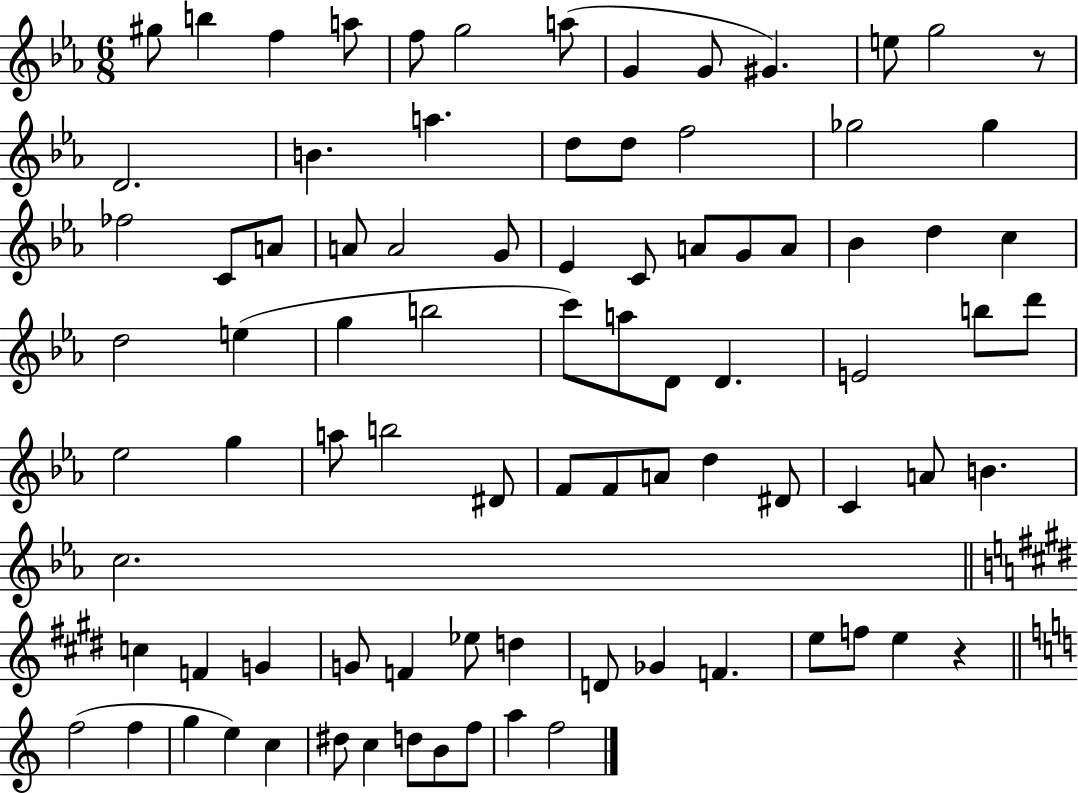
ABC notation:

X:1
T:
M:6/8
L:1/8
K:Eb
^g =b2 f2 =a | f g4 (=a | G2 G ^G3) | =e g4 z |
D6 | =B3 =a3 | d d f4 | _g4 _g2 |
_f4 C =A | =A =A4 G | E2 C =A G =A | B2 d2 c2 |
d4 (=e2 | g2 =b4 | c') =a D D3 | =E4 =b d' |
e4 g2 | =a =b4 ^D | F F =A d2 ^D | C2 =A =B3 |
c6 ||
K:E
=c2 =F2 =G2 | =G =F2 _e =d2 | =D _G2 =F3 | e =f e2 z2 ||
K:C
(f4 f2 | g2 e2) c2 | ^d c2 =d B f | a2 f4 |]